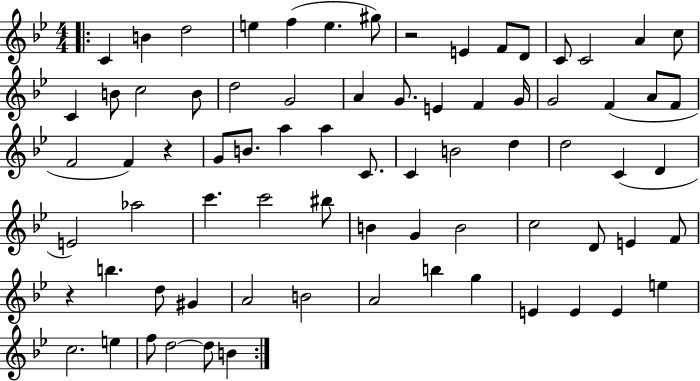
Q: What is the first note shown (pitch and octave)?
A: C4